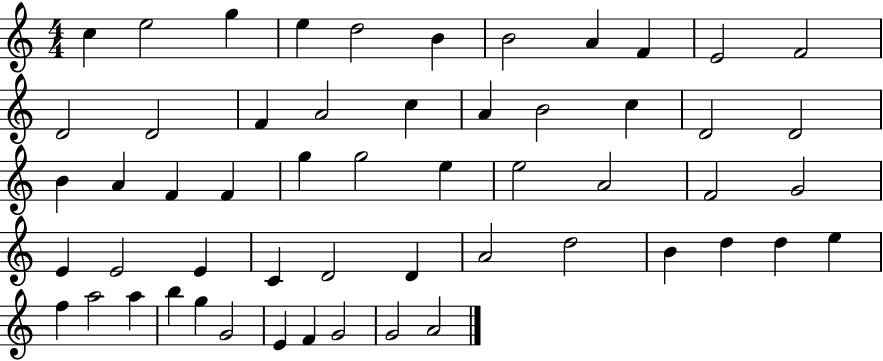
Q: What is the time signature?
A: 4/4